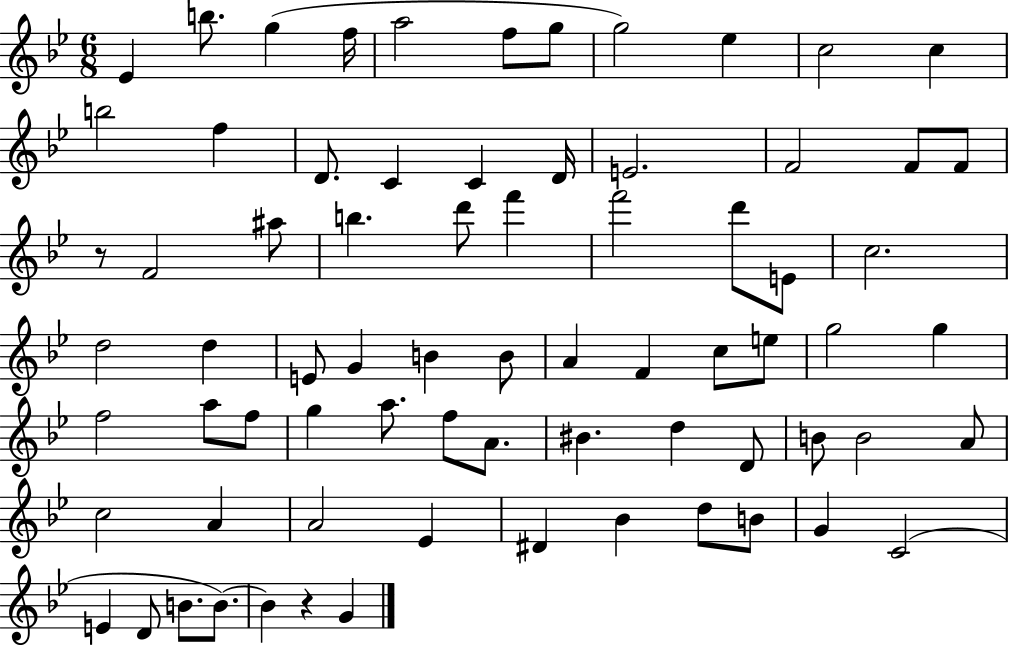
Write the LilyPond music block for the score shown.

{
  \clef treble
  \numericTimeSignature
  \time 6/8
  \key bes \major
  ees'4 b''8. g''4( f''16 | a''2 f''8 g''8 | g''2) ees''4 | c''2 c''4 | \break b''2 f''4 | d'8. c'4 c'4 d'16 | e'2. | f'2 f'8 f'8 | \break r8 f'2 ais''8 | b''4. d'''8 f'''4 | f'''2 d'''8 e'8 | c''2. | \break d''2 d''4 | e'8 g'4 b'4 b'8 | a'4 f'4 c''8 e''8 | g''2 g''4 | \break f''2 a''8 f''8 | g''4 a''8. f''8 a'8. | bis'4. d''4 d'8 | b'8 b'2 a'8 | \break c''2 a'4 | a'2 ees'4 | dis'4 bes'4 d''8 b'8 | g'4 c'2( | \break e'4 d'8 b'8. b'8.~) | b'4 r4 g'4 | \bar "|."
}